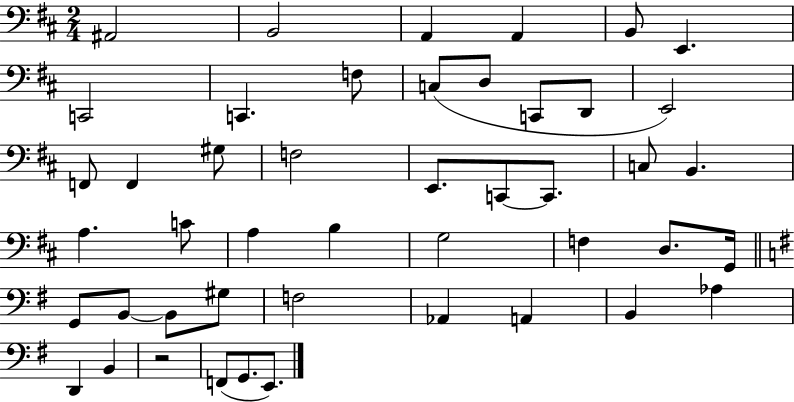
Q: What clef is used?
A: bass